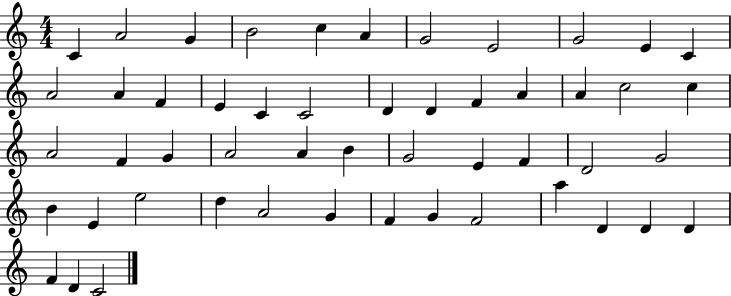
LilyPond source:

{
  \clef treble
  \numericTimeSignature
  \time 4/4
  \key c \major
  c'4 a'2 g'4 | b'2 c''4 a'4 | g'2 e'2 | g'2 e'4 c'4 | \break a'2 a'4 f'4 | e'4 c'4 c'2 | d'4 d'4 f'4 a'4 | a'4 c''2 c''4 | \break a'2 f'4 g'4 | a'2 a'4 b'4 | g'2 e'4 f'4 | d'2 g'2 | \break b'4 e'4 e''2 | d''4 a'2 g'4 | f'4 g'4 f'2 | a''4 d'4 d'4 d'4 | \break f'4 d'4 c'2 | \bar "|."
}